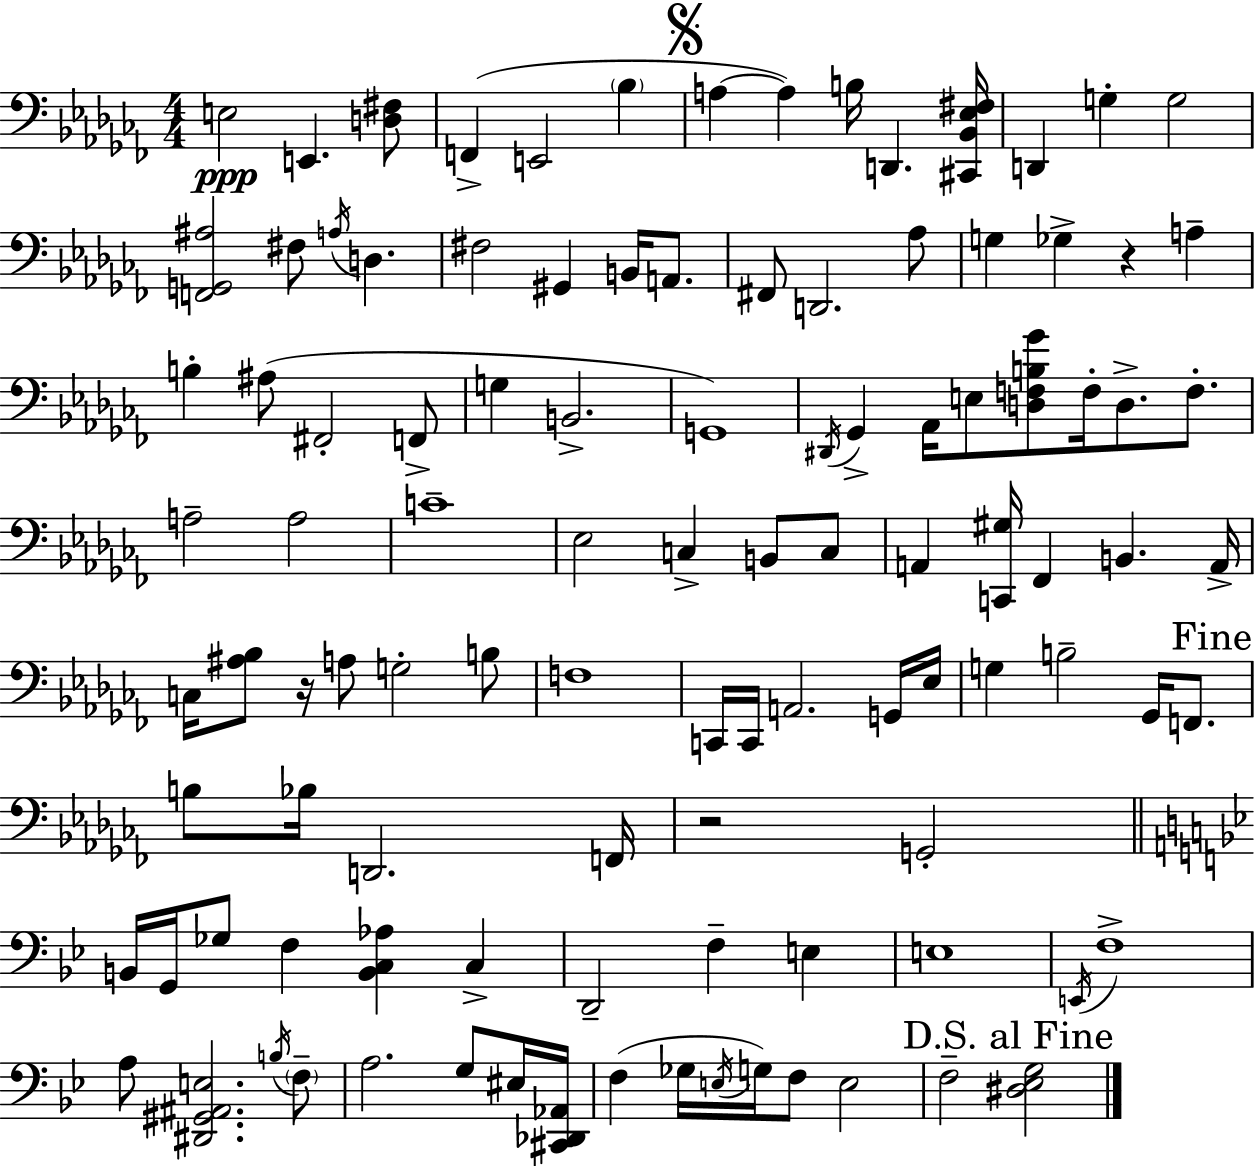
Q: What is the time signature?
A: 4/4